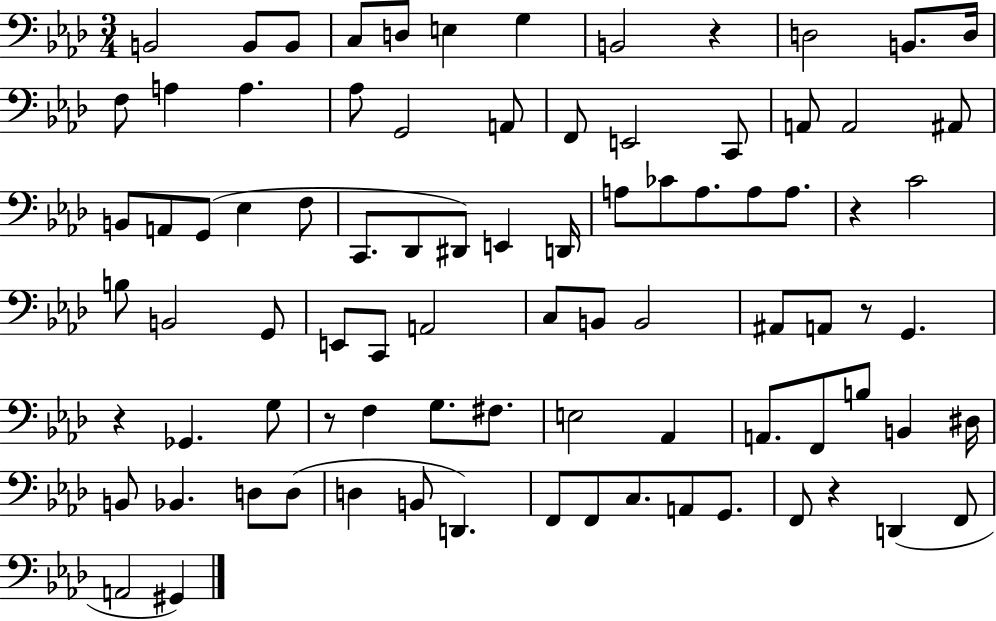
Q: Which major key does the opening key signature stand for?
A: Ab major